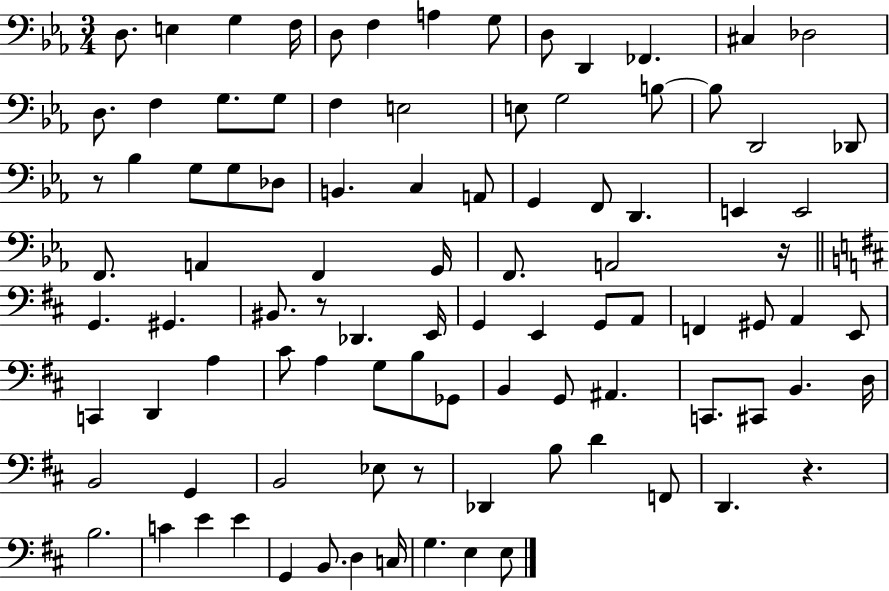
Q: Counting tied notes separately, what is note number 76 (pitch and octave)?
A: Db2